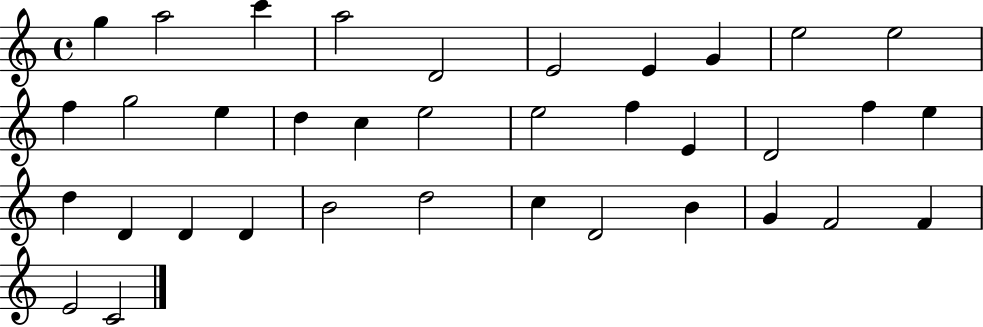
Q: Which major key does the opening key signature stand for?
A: C major